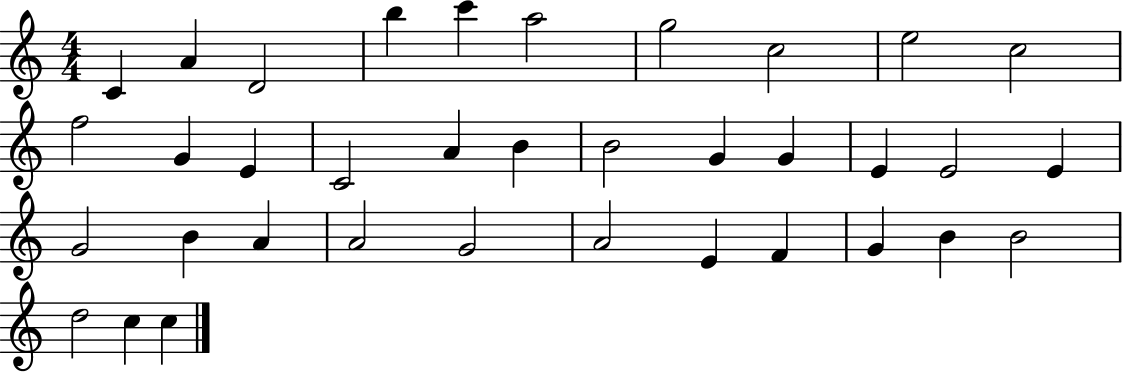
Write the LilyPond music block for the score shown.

{
  \clef treble
  \numericTimeSignature
  \time 4/4
  \key c \major
  c'4 a'4 d'2 | b''4 c'''4 a''2 | g''2 c''2 | e''2 c''2 | \break f''2 g'4 e'4 | c'2 a'4 b'4 | b'2 g'4 g'4 | e'4 e'2 e'4 | \break g'2 b'4 a'4 | a'2 g'2 | a'2 e'4 f'4 | g'4 b'4 b'2 | \break d''2 c''4 c''4 | \bar "|."
}